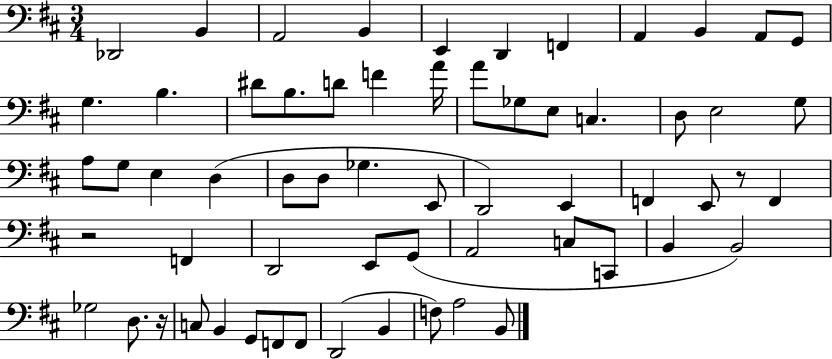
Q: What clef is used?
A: bass